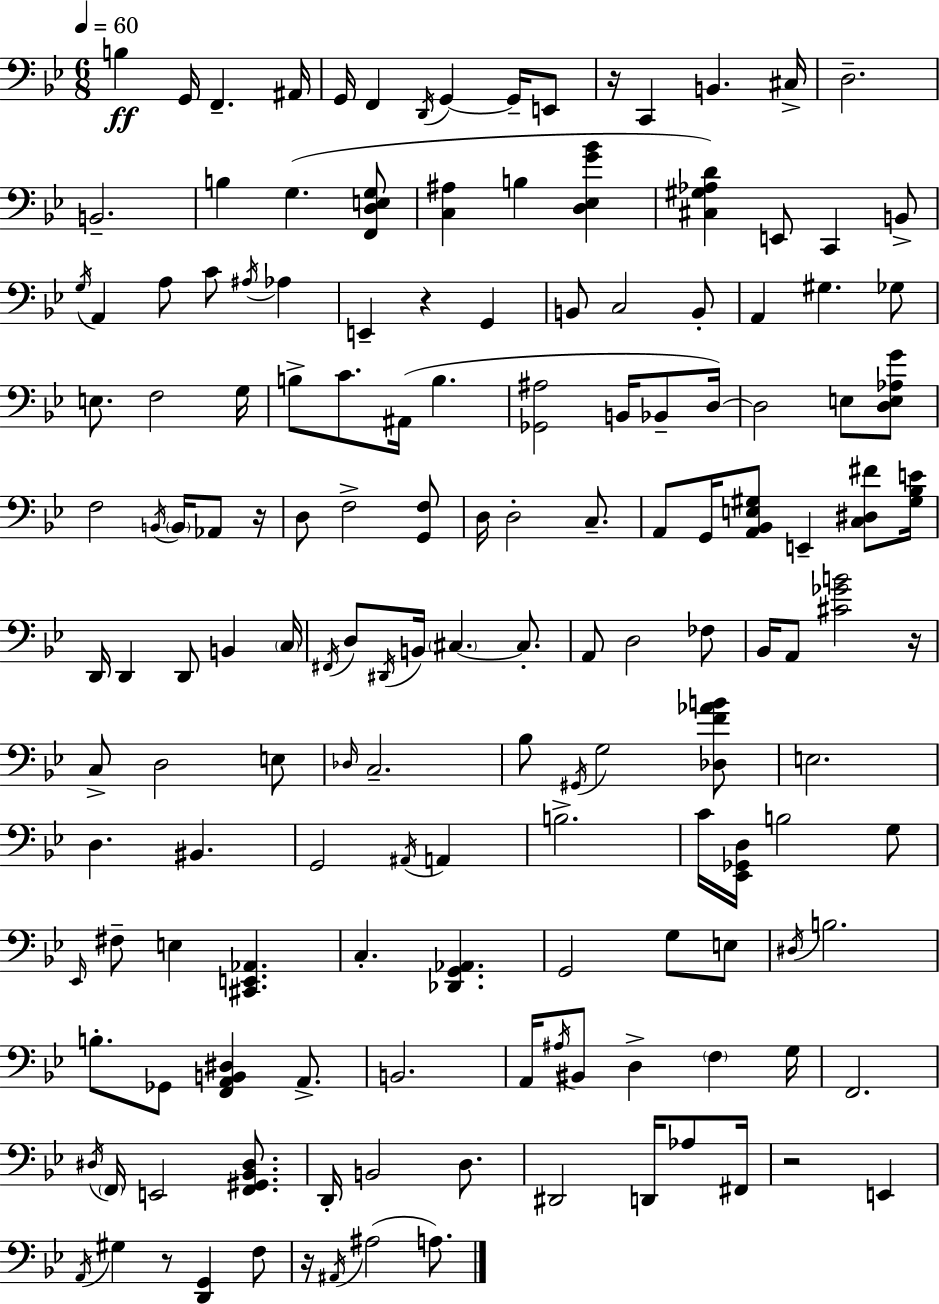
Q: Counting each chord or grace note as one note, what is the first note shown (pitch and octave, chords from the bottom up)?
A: B3